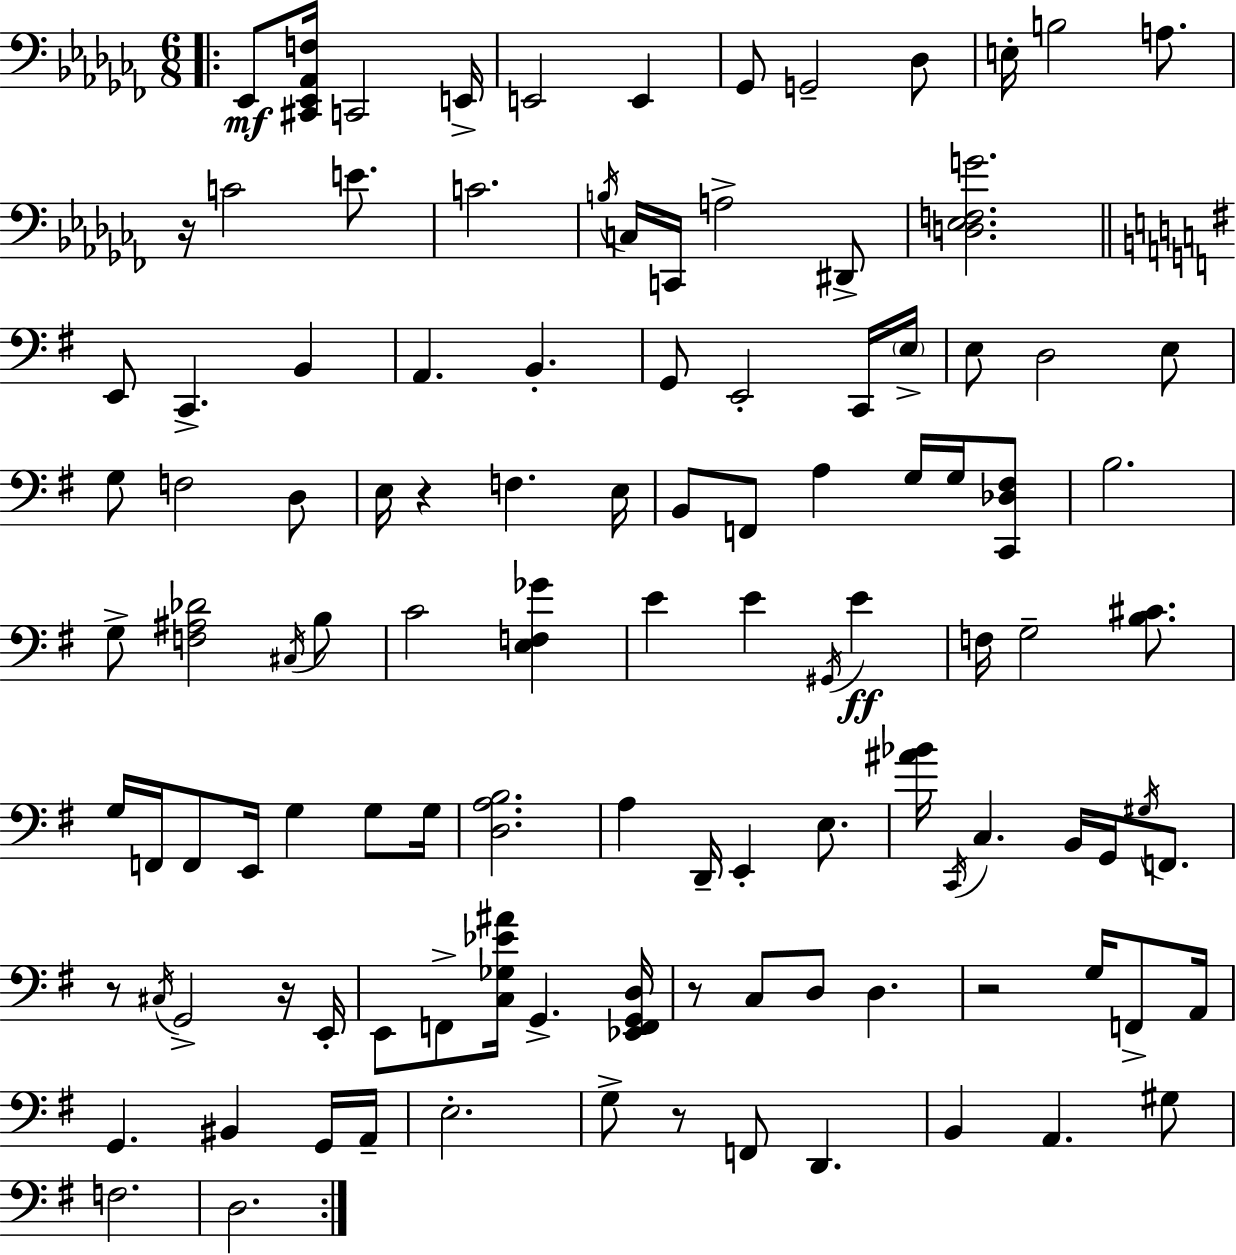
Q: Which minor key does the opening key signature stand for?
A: Ab minor